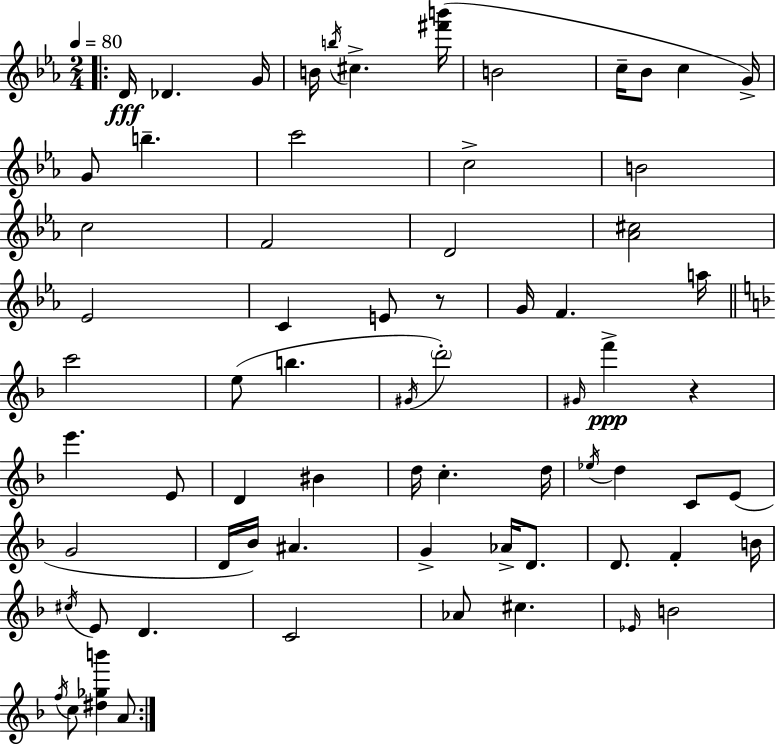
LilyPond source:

{
  \clef treble
  \numericTimeSignature
  \time 2/4
  \key c \minor
  \tempo 4 = 80
  \repeat volta 2 { \bar ".|:" d'16\fff des'4. g'16 | b'16 \acciaccatura { b''16 } cis''4.-> <fis''' b'''>16( | b'2 | c''16-- bes'8 c''4 g'16->) | \break g'8 b''4.-- | c'''2 | c''2-> | b'2 | \break c''2 | f'2 | d'2 | <aes' cis''>2 | \break ees'2 | c'4 e'8 r8 | g'16 f'4. a''16 | \bar "||" \break \key d \minor c'''2 | e''8( b''4. | \acciaccatura { gis'16 } \parenthesize d'''2-.) | \grace { gis'16 } f'''4->\ppp r4 | \break e'''4. e'8 | d'4 bis'4 | d''16 c''4.-. d''16 | \acciaccatura { ees''16 } d''4 c'8 e'8( | \break g'2 | d'16 bes'16) ais'4. | g'4-> aes'16-> d'8. | d'8. f'4-. b'16 | \break \acciaccatura { cis''16 } e'8 d'4. | c'2 | aes'8 cis''4. | \grace { ees'16 } b'2 | \break \acciaccatura { f''16 } c''8 <dis'' ges'' b'''>4 a'8 | }
}